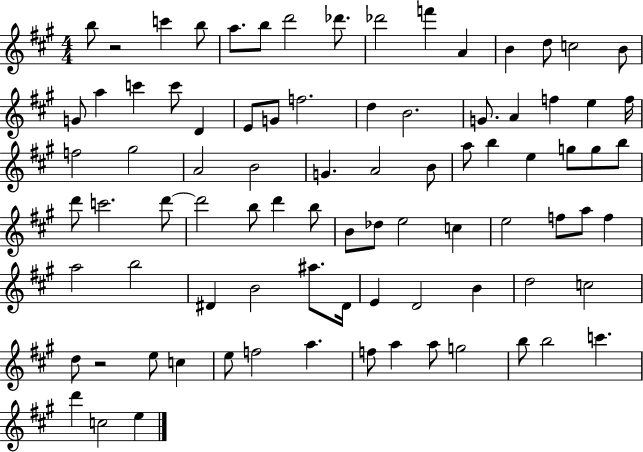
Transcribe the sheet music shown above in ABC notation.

X:1
T:
M:4/4
L:1/8
K:A
b z4 =c'2 b | a3/2 b d'4 _d'3/2 | _d'4 =f'2 A2 | B2 d =c4 B |
=G a2 =c'2 =c' D2 | E =G =f6 | d2 B6 | =G3/2 A2 =f2 e2 =f/2 |
=f4 g4 | A4 B4 | =G3 A4 B | a b2 e2 =g =g b |
d' =c'6 d'- | d'4 b d'2 b | B _d e4 =c2 | e4 =f a =f2 |
a4 b4 | ^D2 B4 ^a3/2 ^D/2 | E2 D4 B2 | d4 =c4 |
d z4 e =c2 | e =f4 a3 | =f a2 a =g4 | b b4 =c'3 |
d'2 =c4 e2 |]